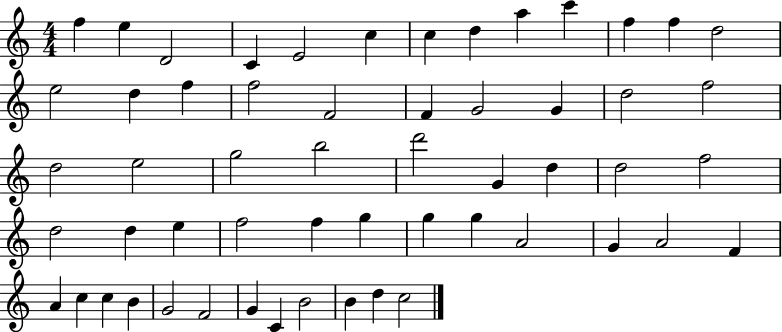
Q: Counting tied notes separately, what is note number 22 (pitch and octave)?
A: D5